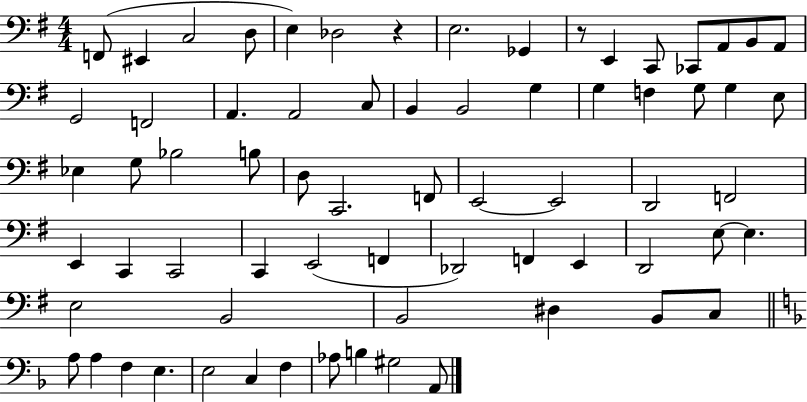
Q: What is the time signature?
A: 4/4